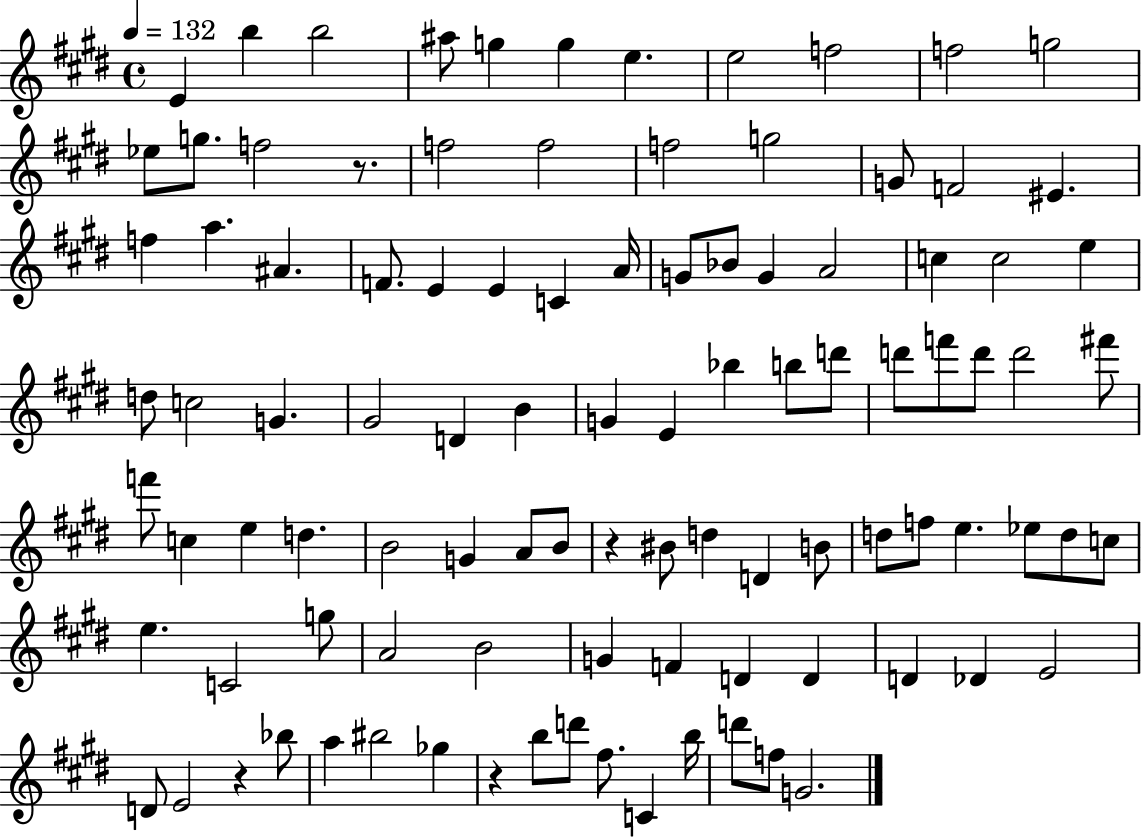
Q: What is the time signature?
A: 4/4